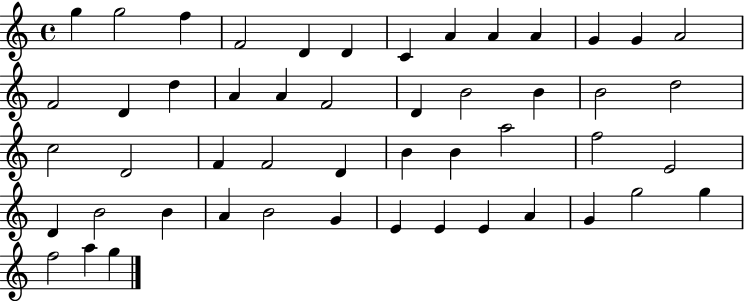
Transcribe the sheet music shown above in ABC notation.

X:1
T:
M:C
L:1/8
K:C
g2 g4 f2 | F4 D2 D2 | C2 A2 A2 A2 | G2 G2 A4 |
F4 D2 d2 | A2 A2 F4 | D2 B4 B2 | B4 d4 |
c4 D4 | F2 F4 D2 | B2 B2 a4 | f4 E4 |
D2 B4 B2 | A2 B4 G2 | E2 E2 E2 A2 | G2 g4 g2 |
f4 a2 g2 |]